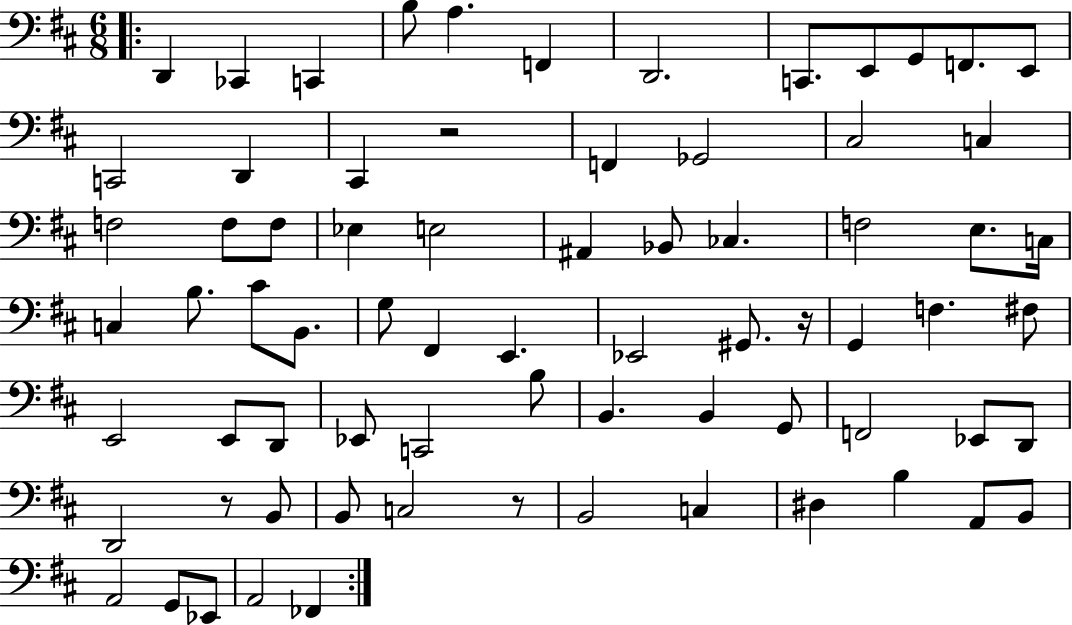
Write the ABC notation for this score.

X:1
T:
M:6/8
L:1/8
K:D clef=bass
|: D,,2 _C,,2 =C,,2 | B, A,3 =F,,2 | D,,6 | =C,,3/2 E,, G,, =F,,3/2 E,, |
=C,,4 D,,2 | C,,2 z4 | =F,,2 _G,,4 | C,4 =C,2 |
=F,4 =F, =F, | _E,2 =E,4 | ^A,,2 _B,, _C,3 | =F,4 E,3/2 =C,/2 |
=C,2 B,3/2 ^C B,,3/2 | G, F,,2 E,,3 | _E,,4 ^G,,3/2 z/2 | G,,2 =F,3 ^F, |
E,,4 E,, D,, | _E,, =C,,4 B, | B,,3 B,,2 G,, | =F,,4 _E,, D,, |
D,,4 z B,, | B,, =C,4 z | B,,4 =C,2 | ^D,2 B,2 A,, B,, |
A,,4 G,, _E,, | A,,4 _F,,2 :|